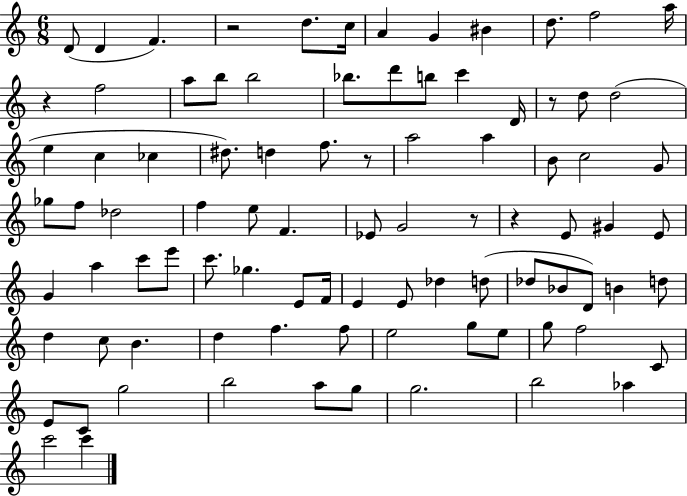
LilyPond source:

{
  \clef treble
  \numericTimeSignature
  \time 6/8
  \key c \major
  d'8( d'4 f'4.) | r2 d''8. c''16 | a'4 g'4 bis'4 | d''8. f''2 a''16 | \break r4 f''2 | a''8 b''8 b''2 | bes''8. d'''8 b''8 c'''4 d'16 | r8 d''8 d''2( | \break e''4 c''4 ces''4 | dis''8.) d''4 f''8. r8 | a''2 a''4 | b'8 c''2 g'8 | \break ges''8 f''8 des''2 | f''4 e''8 f'4. | ees'8 g'2 r8 | r4 e'8 gis'4 e'8 | \break g'4 a''4 c'''8 e'''8 | c'''8. ges''4. e'8 f'16 | e'4 e'8 des''4 d''8( | des''8 bes'8 d'8) b'4 d''8 | \break d''4 c''8 b'4. | d''4 f''4. f''8 | e''2 g''8 e''8 | g''8 f''2 c'8 | \break e'8 c'8 g''2 | b''2 a''8 g''8 | g''2. | b''2 aes''4 | \break c'''2 c'''4 | \bar "|."
}